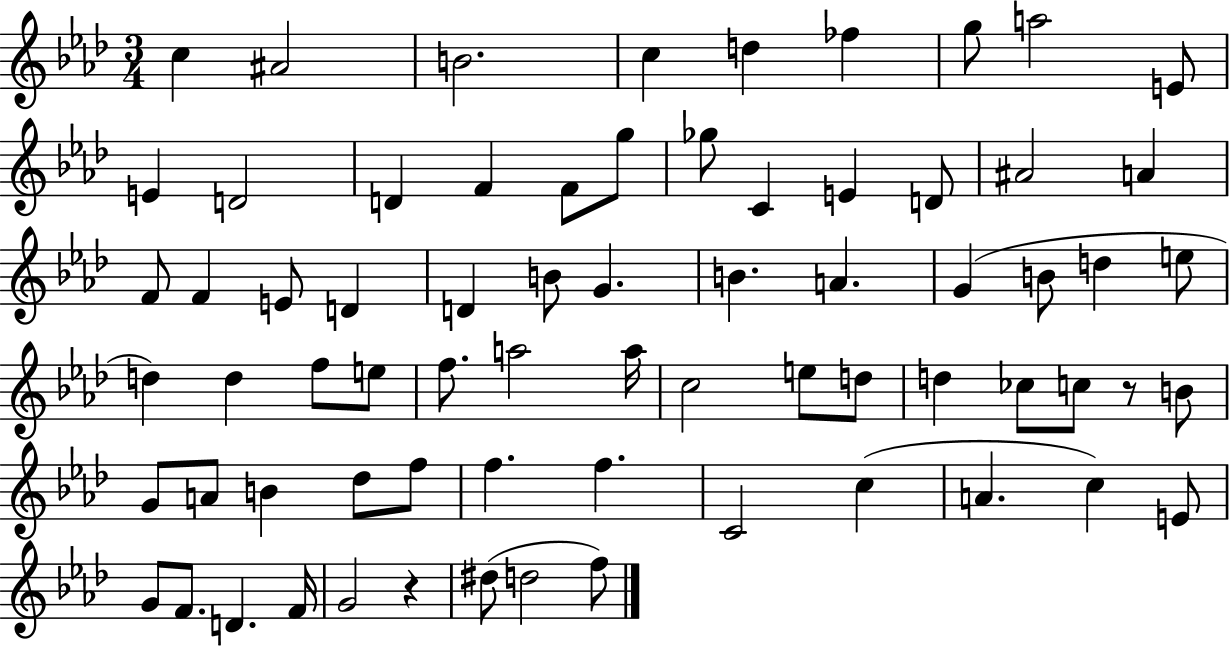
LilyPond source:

{
  \clef treble
  \numericTimeSignature
  \time 3/4
  \key aes \major
  c''4 ais'2 | b'2. | c''4 d''4 fes''4 | g''8 a''2 e'8 | \break e'4 d'2 | d'4 f'4 f'8 g''8 | ges''8 c'4 e'4 d'8 | ais'2 a'4 | \break f'8 f'4 e'8 d'4 | d'4 b'8 g'4. | b'4. a'4. | g'4( b'8 d''4 e''8 | \break d''4) d''4 f''8 e''8 | f''8. a''2 a''16 | c''2 e''8 d''8 | d''4 ces''8 c''8 r8 b'8 | \break g'8 a'8 b'4 des''8 f''8 | f''4. f''4. | c'2 c''4( | a'4. c''4) e'8 | \break g'8 f'8. d'4. f'16 | g'2 r4 | dis''8( d''2 f''8) | \bar "|."
}